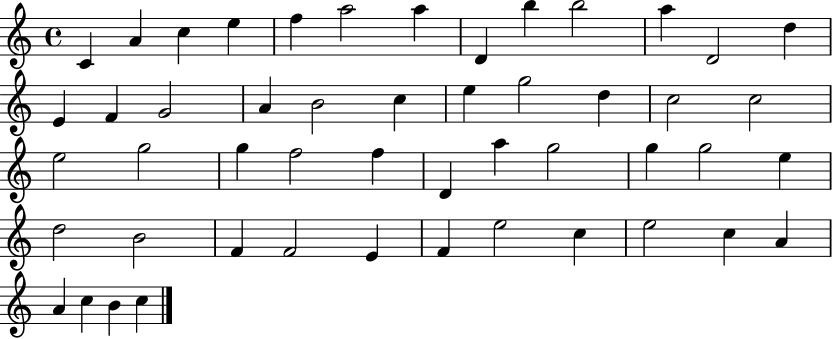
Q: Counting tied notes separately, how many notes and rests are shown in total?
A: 50